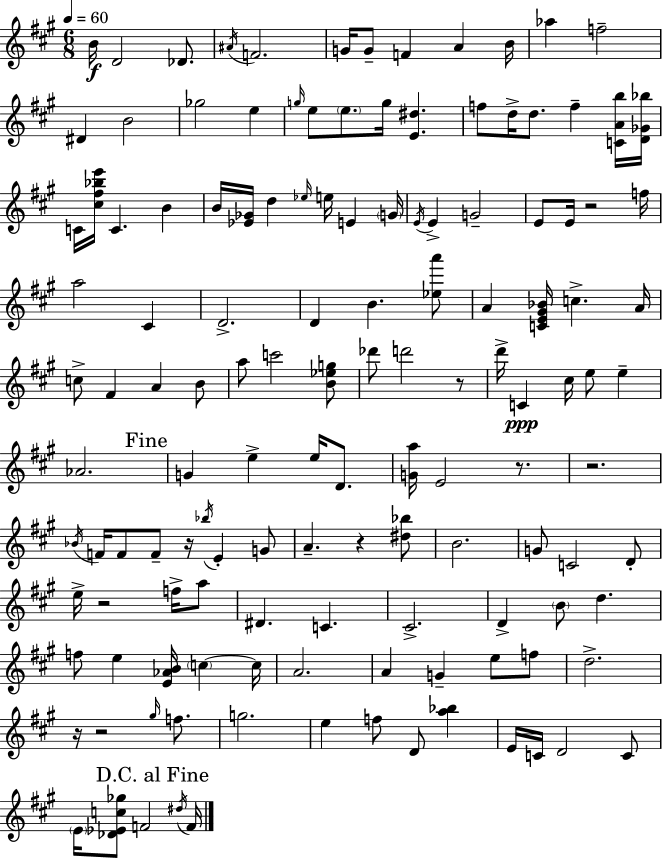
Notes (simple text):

B4/s D4/h Db4/e. {A#4/s} F4/h. G4/s G4/e F4/q A4/q B4/s Ab5/q F5/h D#4/q B4/h Gb5/h E5/q {G5/s} E5/e E5/e. G5/s [E4,D#5]/q. F5/e D5/s D5/e. F5/q [C4,A4,B5]/s [D4,Gb4,Bb5]/s C4/s [C#5,F#5,Bb5,E6]/s C4/q. B4/q B4/s [Eb4,Gb4]/s D5/q {Eb5/s} E5/s E4/q G4/s {E4/s} E4/q G4/h E4/e E4/s R/h F5/s A5/h C#4/q D4/h. D4/q B4/q. [Eb5,A6]/e A4/q [C4,E4,G#4,Bb4]/s C5/q. A4/s C5/e F#4/q A4/q B4/e A5/e C6/h [B4,Eb5,G5]/e Db6/e D6/h R/e D6/s C4/q C#5/s E5/e E5/q Ab4/h. G4/q E5/q E5/s D4/e. [G4,A5]/s E4/h R/e. R/h. {Bb4/s} F4/s F4/e F4/e R/s {Bb5/s} E4/q G4/e A4/q. R/q [D#5,Bb5]/e B4/h. G4/e C4/h D4/e E5/s R/h F5/s A5/e D#4/q. C4/q. C#4/h. D4/q B4/e D5/q. F5/e E5/q [E4,Ab4,B4]/s C5/q C5/s A4/h. A4/q G4/q E5/e F5/e D5/h. R/s R/h {G#5/s} F5/e. G5/h. E5/q F5/e D4/e [A5,Bb5]/q E4/s C4/s D4/h C4/e E4/s [Db4,Eb4,C5,Gb5]/e F4/h {D#5/s} F4/s